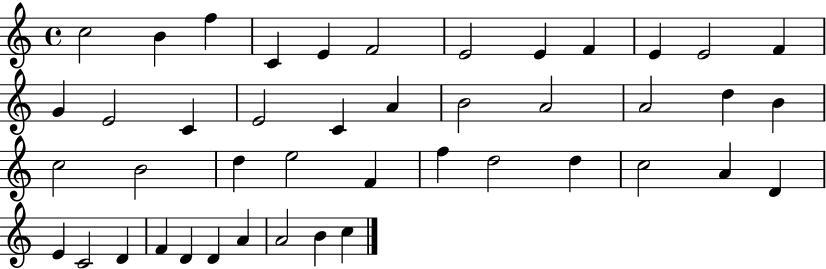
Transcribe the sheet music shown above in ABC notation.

X:1
T:
M:C
L:1/8
K:C
c4 B2 f2 | C2 E2 F4 | E4 E2 F2 | E2 E4 F2 |
G2 E4 C2 | E4 C2 A2 | B4 A4 | A4 d2 B2 |
c4 B4 | d2 e4 F2 | f2 d4 d2 | c4 A2 D2 |
E2 C4 D2 | F2 D2 D2 A2 | A4 B2 c2 |]